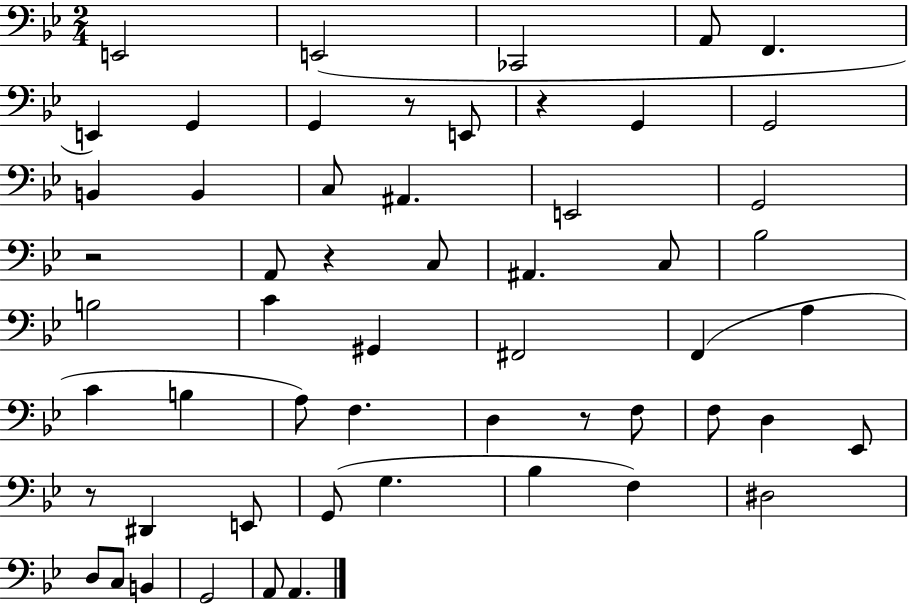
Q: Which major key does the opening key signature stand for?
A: Bb major